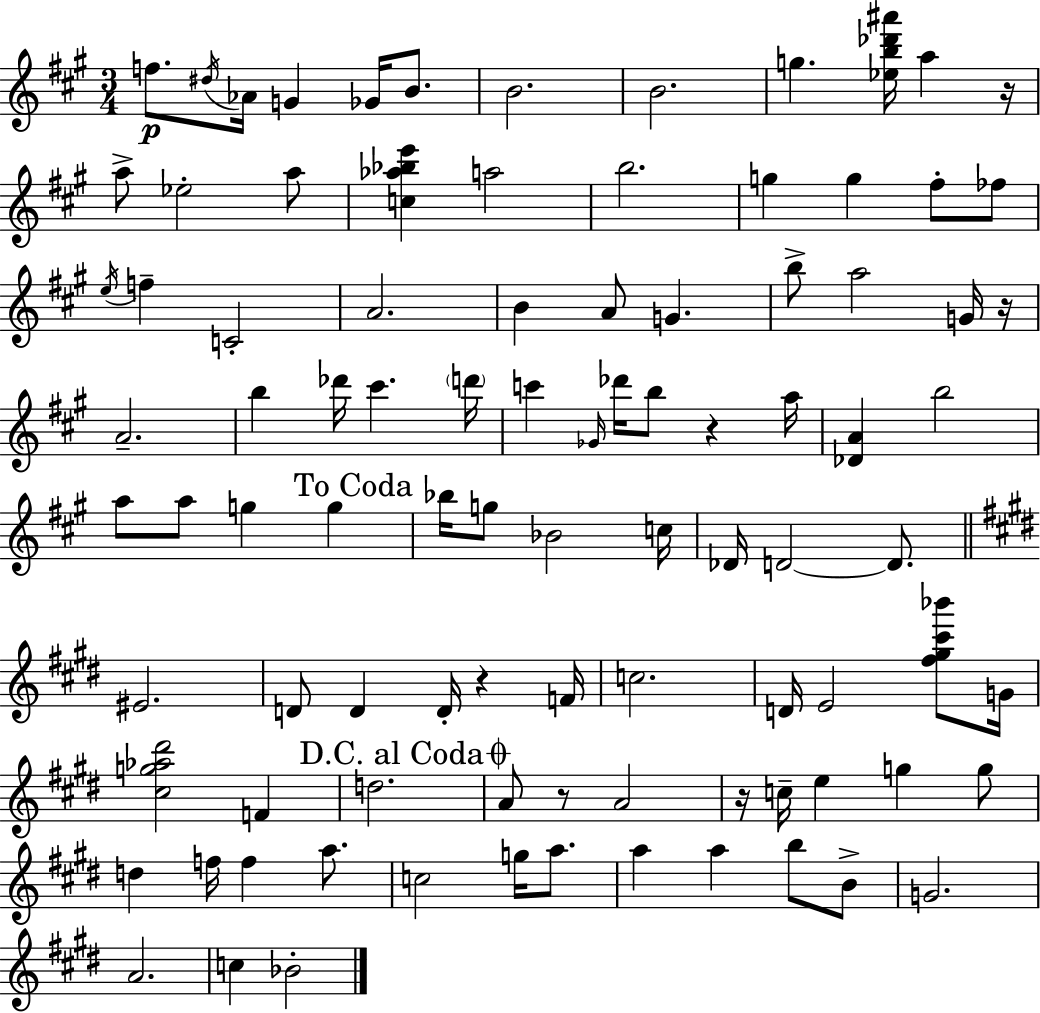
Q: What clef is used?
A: treble